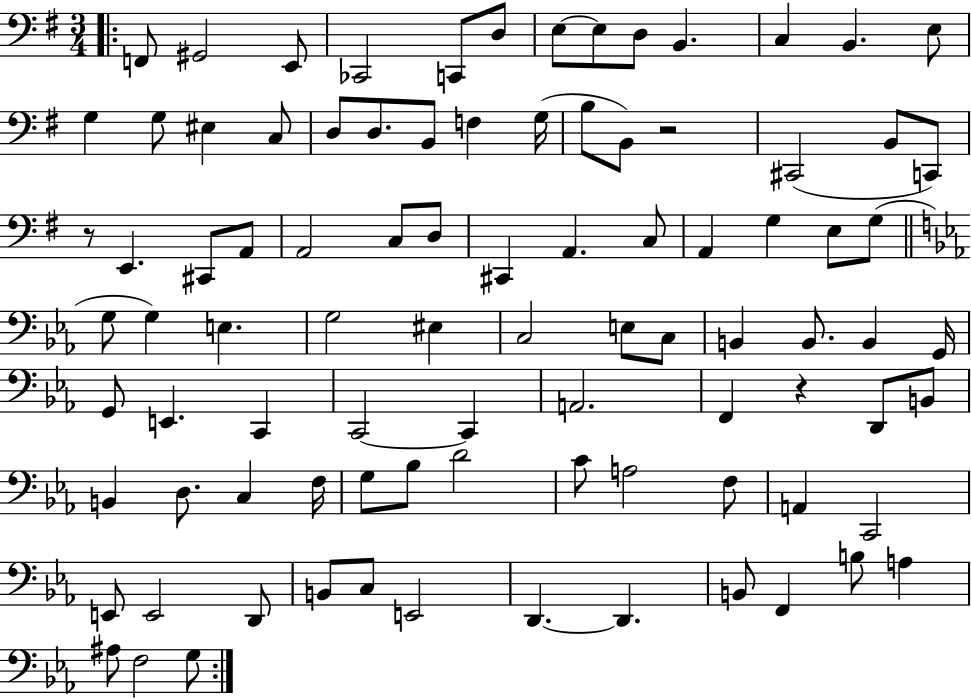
{
  \clef bass
  \numericTimeSignature
  \time 3/4
  \key g \major
  \repeat volta 2 { \bar ".|:" f,8 gis,2 e,8 | ces,2 c,8 d8 | e8~ e8 d8 b,4. | c4 b,4. e8 | \break g4 g8 eis4 c8 | d8 d8. b,8 f4 g16( | b8 b,8) r2 | cis,2( b,8 c,8) | \break r8 e,4. cis,8 a,8 | a,2 c8 d8 | cis,4 a,4. c8 | a,4 g4 e8 g8( | \break \bar "||" \break \key c \minor g8 g4) e4. | g2 eis4 | c2 e8 c8 | b,4 b,8. b,4 g,16 | \break g,8 e,4. c,4 | c,2~ c,4 | a,2. | f,4 r4 d,8 b,8 | \break b,4 d8. c4 f16 | g8 bes8 d'2 | c'8 a2 f8 | a,4 c,2 | \break e,8 e,2 d,8 | b,8 c8 e,2 | d,4.~ d,4. | b,8 f,4 b8 a4 | \break ais8 f2 g8 | }
}